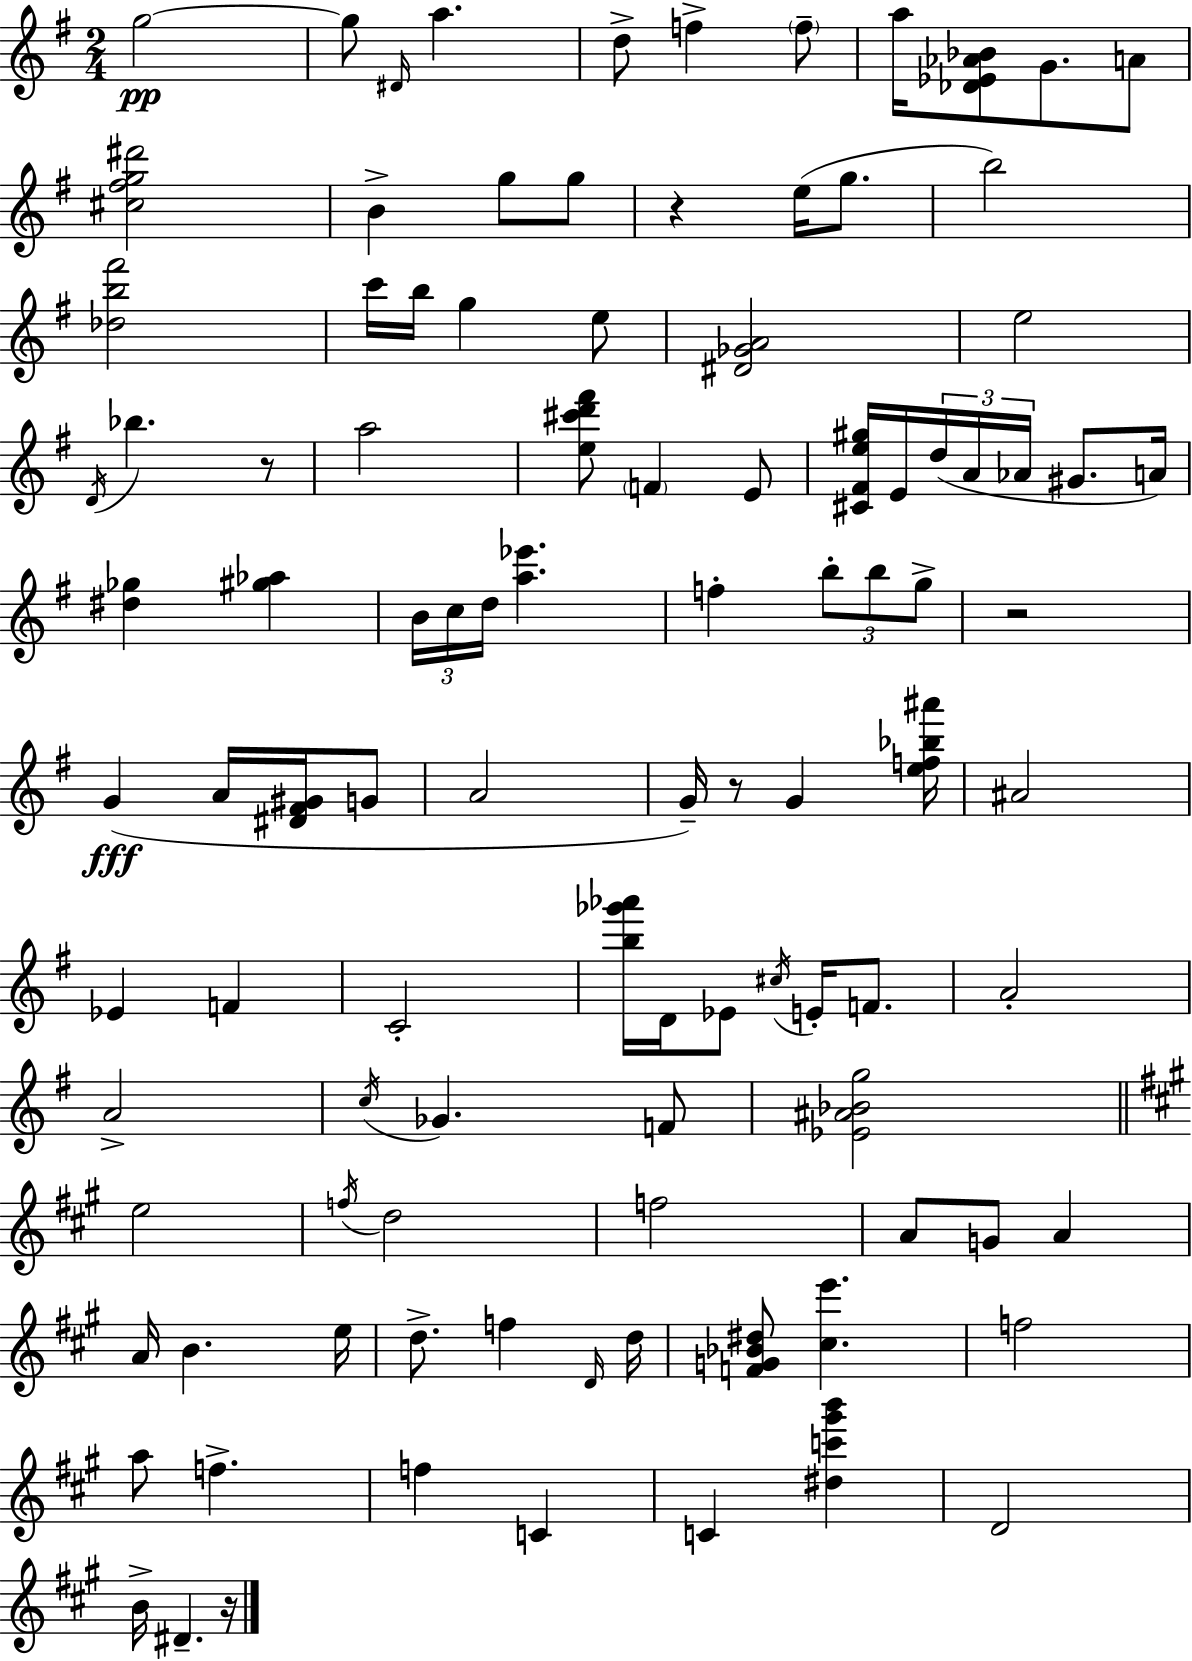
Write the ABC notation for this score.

X:1
T:
M:2/4
L:1/8
K:G
!pp!g4- | g {^D/2} a3 | !accent!d !accent!=f2 !tenuto!=f | a/2 [_D_E_A_B] G3/2 =A |
[^cfg^d']4 | !accent!B2 g g | z2 (e/2 g3/2 | b4) |
[_dbf']4 | c'/2 b/2 g2 e | [^D_GA]4 | e4 |
{/D/2} _b3 z | a4 | [e^c'd'f'] =F2 E | [^CFe^g]/2 E/2 (3(d/2 A/2 _A/2 ^G3/2 =A/2) |
[^d_g]2 [^g_a]2 | (3B/2 c/2 d/2 [a_e']3 | .=f2 (3.b b !accent!g | z4 |
(!fff!G2 A/2 [^DF^G]/2 =G | A4 | !tenuto!G/2) z G2 [e=f_b^a']/2 | ^A4 |
_E2 =F2 | .C4 | [b_g'_a']/2 D/2 _E {/^c/2} .=E/2 =F3/2 | .A4 |
!accent!A4 | {/c/2} _G3 =F | [_E^A_Bg]4 ||
K:A
e4 | {/=f/2} d4 | =f4 | A =G A2 |
A/2 B3 e/2 | !accent!d3/2 =f2 {D/2} d/2 | [=F=G_B^d] [ce']3 | =f4 |
a !accent!=f3 | =f2 =C2 | =C2 [^d=c'g'b']2 | D4 |
!accent!B/2 !tenuto!^D3 z/2 |]